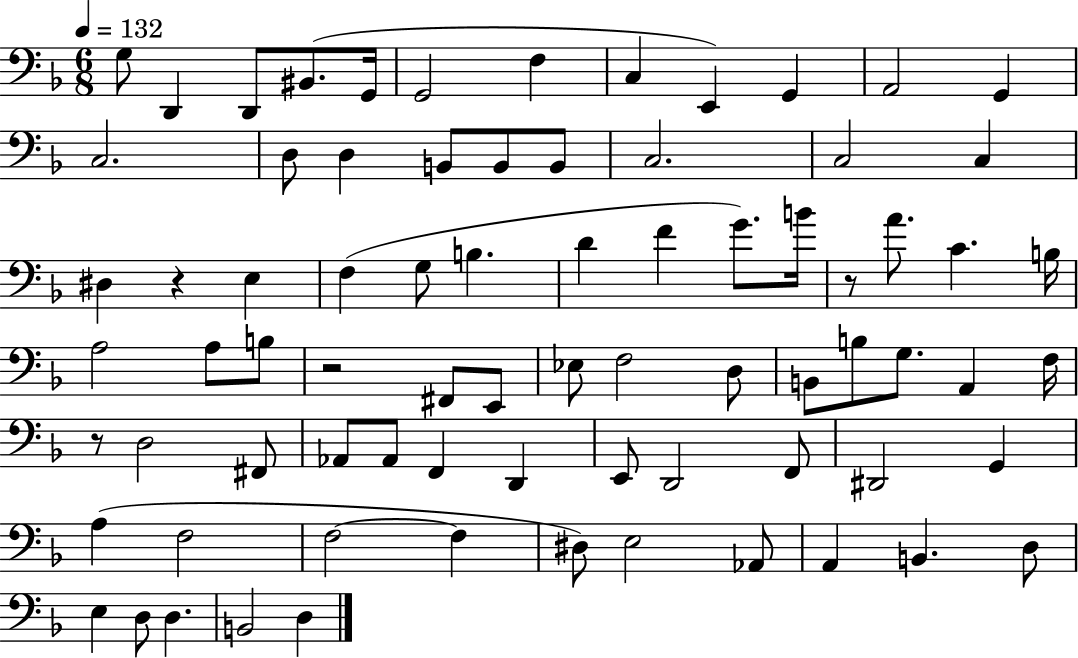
{
  \clef bass
  \numericTimeSignature
  \time 6/8
  \key f \major
  \tempo 4 = 132
  g8 d,4 d,8 bis,8.( g,16 | g,2 f4 | c4 e,4) g,4 | a,2 g,4 | \break c2. | d8 d4 b,8 b,8 b,8 | c2. | c2 c4 | \break dis4 r4 e4 | f4( g8 b4. | d'4 f'4 g'8.) b'16 | r8 a'8. c'4. b16 | \break a2 a8 b8 | r2 fis,8 e,8 | ees8 f2 d8 | b,8 b8 g8. a,4 f16 | \break r8 d2 fis,8 | aes,8 aes,8 f,4 d,4 | e,8 d,2 f,8 | dis,2 g,4 | \break a4( f2 | f2~ f4 | dis8) e2 aes,8 | a,4 b,4. d8 | \break e4 d8 d4. | b,2 d4 | \bar "|."
}